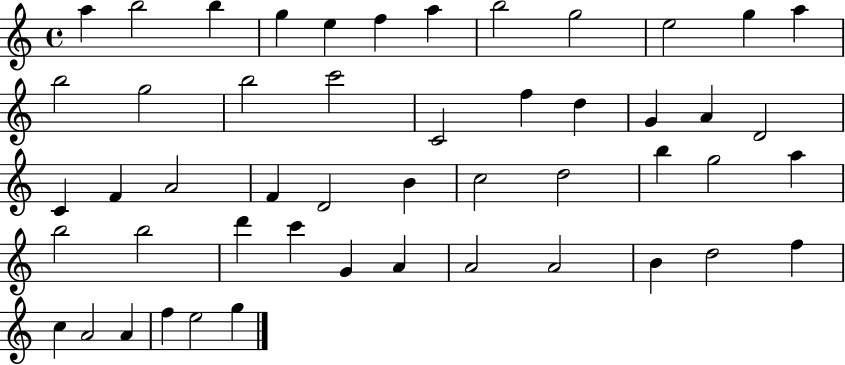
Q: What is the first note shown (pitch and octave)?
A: A5